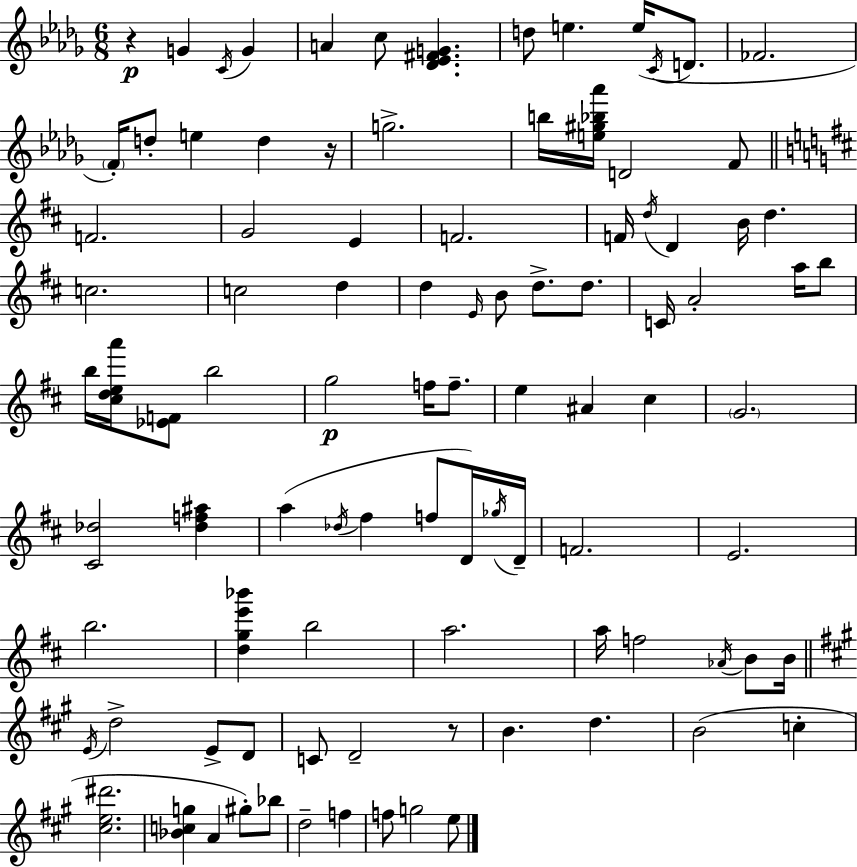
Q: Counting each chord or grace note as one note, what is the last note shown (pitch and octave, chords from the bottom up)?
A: E5